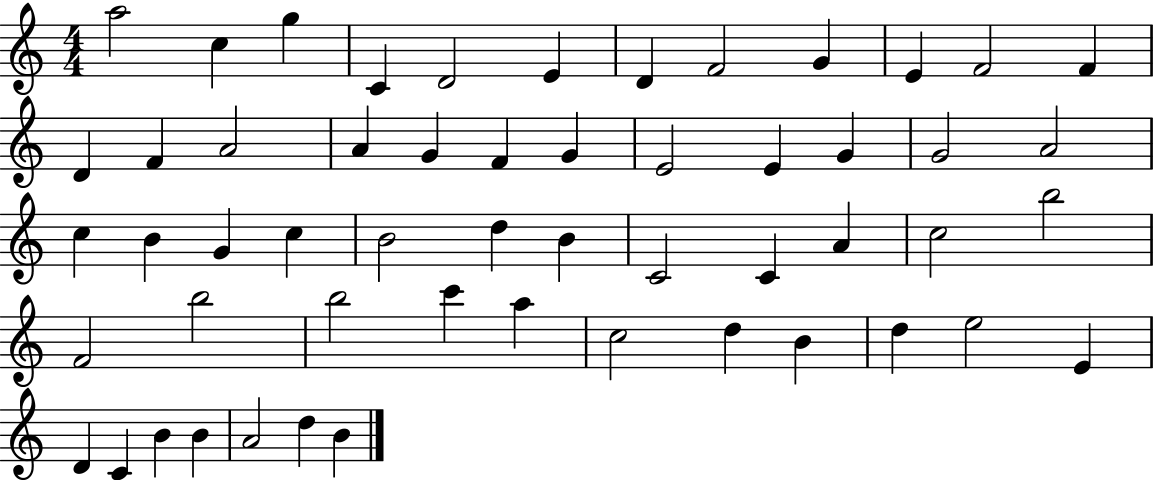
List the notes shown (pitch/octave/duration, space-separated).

A5/h C5/q G5/q C4/q D4/h E4/q D4/q F4/h G4/q E4/q F4/h F4/q D4/q F4/q A4/h A4/q G4/q F4/q G4/q E4/h E4/q G4/q G4/h A4/h C5/q B4/q G4/q C5/q B4/h D5/q B4/q C4/h C4/q A4/q C5/h B5/h F4/h B5/h B5/h C6/q A5/q C5/h D5/q B4/q D5/q E5/h E4/q D4/q C4/q B4/q B4/q A4/h D5/q B4/q